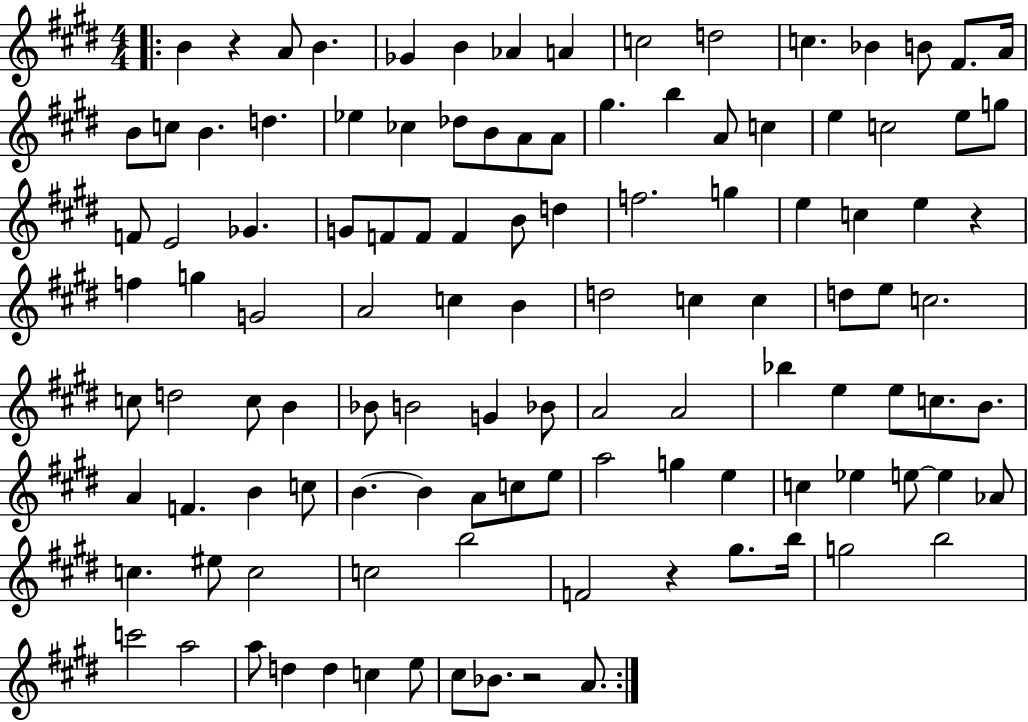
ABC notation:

X:1
T:
M:4/4
L:1/8
K:E
|: B2 z2 A B3 | _G2 B2 _A2 =A2 | =c4 =d4 | =c3 _B2 =B F3/2 A/2 |
B =c B3 =d3 | _e2 _c2 _d B A A | g3 b2 A =c2 | e2 =c4 e =g |
=F E4 _G3 | =G =F =F =F2 B =d2 | =f6 =g2 | e2 =c2 e2 z2 |
=f2 =g2 =G4 | A4 =c2 B2 | =d4 =c2 =c2 | =d e =c6 |
=c =d4 =c B2 | _B =B4 =G2 _B | A4 A4 | _b2 e2 e =c3/2 =B3/2 |
A2 =F3 B2 =c | B3- B2 A =c e | a4 =g2 e2 | =c2 _e2 =e- =e2 _A |
=c3 ^e =c4 | =c4 b4 | =F4 z2 g3/2 b/2 | =g4 b4 |
=c'4 a4 | a =d2 =d2 =c2 e | c _B3/2 z4 A3/2 :|